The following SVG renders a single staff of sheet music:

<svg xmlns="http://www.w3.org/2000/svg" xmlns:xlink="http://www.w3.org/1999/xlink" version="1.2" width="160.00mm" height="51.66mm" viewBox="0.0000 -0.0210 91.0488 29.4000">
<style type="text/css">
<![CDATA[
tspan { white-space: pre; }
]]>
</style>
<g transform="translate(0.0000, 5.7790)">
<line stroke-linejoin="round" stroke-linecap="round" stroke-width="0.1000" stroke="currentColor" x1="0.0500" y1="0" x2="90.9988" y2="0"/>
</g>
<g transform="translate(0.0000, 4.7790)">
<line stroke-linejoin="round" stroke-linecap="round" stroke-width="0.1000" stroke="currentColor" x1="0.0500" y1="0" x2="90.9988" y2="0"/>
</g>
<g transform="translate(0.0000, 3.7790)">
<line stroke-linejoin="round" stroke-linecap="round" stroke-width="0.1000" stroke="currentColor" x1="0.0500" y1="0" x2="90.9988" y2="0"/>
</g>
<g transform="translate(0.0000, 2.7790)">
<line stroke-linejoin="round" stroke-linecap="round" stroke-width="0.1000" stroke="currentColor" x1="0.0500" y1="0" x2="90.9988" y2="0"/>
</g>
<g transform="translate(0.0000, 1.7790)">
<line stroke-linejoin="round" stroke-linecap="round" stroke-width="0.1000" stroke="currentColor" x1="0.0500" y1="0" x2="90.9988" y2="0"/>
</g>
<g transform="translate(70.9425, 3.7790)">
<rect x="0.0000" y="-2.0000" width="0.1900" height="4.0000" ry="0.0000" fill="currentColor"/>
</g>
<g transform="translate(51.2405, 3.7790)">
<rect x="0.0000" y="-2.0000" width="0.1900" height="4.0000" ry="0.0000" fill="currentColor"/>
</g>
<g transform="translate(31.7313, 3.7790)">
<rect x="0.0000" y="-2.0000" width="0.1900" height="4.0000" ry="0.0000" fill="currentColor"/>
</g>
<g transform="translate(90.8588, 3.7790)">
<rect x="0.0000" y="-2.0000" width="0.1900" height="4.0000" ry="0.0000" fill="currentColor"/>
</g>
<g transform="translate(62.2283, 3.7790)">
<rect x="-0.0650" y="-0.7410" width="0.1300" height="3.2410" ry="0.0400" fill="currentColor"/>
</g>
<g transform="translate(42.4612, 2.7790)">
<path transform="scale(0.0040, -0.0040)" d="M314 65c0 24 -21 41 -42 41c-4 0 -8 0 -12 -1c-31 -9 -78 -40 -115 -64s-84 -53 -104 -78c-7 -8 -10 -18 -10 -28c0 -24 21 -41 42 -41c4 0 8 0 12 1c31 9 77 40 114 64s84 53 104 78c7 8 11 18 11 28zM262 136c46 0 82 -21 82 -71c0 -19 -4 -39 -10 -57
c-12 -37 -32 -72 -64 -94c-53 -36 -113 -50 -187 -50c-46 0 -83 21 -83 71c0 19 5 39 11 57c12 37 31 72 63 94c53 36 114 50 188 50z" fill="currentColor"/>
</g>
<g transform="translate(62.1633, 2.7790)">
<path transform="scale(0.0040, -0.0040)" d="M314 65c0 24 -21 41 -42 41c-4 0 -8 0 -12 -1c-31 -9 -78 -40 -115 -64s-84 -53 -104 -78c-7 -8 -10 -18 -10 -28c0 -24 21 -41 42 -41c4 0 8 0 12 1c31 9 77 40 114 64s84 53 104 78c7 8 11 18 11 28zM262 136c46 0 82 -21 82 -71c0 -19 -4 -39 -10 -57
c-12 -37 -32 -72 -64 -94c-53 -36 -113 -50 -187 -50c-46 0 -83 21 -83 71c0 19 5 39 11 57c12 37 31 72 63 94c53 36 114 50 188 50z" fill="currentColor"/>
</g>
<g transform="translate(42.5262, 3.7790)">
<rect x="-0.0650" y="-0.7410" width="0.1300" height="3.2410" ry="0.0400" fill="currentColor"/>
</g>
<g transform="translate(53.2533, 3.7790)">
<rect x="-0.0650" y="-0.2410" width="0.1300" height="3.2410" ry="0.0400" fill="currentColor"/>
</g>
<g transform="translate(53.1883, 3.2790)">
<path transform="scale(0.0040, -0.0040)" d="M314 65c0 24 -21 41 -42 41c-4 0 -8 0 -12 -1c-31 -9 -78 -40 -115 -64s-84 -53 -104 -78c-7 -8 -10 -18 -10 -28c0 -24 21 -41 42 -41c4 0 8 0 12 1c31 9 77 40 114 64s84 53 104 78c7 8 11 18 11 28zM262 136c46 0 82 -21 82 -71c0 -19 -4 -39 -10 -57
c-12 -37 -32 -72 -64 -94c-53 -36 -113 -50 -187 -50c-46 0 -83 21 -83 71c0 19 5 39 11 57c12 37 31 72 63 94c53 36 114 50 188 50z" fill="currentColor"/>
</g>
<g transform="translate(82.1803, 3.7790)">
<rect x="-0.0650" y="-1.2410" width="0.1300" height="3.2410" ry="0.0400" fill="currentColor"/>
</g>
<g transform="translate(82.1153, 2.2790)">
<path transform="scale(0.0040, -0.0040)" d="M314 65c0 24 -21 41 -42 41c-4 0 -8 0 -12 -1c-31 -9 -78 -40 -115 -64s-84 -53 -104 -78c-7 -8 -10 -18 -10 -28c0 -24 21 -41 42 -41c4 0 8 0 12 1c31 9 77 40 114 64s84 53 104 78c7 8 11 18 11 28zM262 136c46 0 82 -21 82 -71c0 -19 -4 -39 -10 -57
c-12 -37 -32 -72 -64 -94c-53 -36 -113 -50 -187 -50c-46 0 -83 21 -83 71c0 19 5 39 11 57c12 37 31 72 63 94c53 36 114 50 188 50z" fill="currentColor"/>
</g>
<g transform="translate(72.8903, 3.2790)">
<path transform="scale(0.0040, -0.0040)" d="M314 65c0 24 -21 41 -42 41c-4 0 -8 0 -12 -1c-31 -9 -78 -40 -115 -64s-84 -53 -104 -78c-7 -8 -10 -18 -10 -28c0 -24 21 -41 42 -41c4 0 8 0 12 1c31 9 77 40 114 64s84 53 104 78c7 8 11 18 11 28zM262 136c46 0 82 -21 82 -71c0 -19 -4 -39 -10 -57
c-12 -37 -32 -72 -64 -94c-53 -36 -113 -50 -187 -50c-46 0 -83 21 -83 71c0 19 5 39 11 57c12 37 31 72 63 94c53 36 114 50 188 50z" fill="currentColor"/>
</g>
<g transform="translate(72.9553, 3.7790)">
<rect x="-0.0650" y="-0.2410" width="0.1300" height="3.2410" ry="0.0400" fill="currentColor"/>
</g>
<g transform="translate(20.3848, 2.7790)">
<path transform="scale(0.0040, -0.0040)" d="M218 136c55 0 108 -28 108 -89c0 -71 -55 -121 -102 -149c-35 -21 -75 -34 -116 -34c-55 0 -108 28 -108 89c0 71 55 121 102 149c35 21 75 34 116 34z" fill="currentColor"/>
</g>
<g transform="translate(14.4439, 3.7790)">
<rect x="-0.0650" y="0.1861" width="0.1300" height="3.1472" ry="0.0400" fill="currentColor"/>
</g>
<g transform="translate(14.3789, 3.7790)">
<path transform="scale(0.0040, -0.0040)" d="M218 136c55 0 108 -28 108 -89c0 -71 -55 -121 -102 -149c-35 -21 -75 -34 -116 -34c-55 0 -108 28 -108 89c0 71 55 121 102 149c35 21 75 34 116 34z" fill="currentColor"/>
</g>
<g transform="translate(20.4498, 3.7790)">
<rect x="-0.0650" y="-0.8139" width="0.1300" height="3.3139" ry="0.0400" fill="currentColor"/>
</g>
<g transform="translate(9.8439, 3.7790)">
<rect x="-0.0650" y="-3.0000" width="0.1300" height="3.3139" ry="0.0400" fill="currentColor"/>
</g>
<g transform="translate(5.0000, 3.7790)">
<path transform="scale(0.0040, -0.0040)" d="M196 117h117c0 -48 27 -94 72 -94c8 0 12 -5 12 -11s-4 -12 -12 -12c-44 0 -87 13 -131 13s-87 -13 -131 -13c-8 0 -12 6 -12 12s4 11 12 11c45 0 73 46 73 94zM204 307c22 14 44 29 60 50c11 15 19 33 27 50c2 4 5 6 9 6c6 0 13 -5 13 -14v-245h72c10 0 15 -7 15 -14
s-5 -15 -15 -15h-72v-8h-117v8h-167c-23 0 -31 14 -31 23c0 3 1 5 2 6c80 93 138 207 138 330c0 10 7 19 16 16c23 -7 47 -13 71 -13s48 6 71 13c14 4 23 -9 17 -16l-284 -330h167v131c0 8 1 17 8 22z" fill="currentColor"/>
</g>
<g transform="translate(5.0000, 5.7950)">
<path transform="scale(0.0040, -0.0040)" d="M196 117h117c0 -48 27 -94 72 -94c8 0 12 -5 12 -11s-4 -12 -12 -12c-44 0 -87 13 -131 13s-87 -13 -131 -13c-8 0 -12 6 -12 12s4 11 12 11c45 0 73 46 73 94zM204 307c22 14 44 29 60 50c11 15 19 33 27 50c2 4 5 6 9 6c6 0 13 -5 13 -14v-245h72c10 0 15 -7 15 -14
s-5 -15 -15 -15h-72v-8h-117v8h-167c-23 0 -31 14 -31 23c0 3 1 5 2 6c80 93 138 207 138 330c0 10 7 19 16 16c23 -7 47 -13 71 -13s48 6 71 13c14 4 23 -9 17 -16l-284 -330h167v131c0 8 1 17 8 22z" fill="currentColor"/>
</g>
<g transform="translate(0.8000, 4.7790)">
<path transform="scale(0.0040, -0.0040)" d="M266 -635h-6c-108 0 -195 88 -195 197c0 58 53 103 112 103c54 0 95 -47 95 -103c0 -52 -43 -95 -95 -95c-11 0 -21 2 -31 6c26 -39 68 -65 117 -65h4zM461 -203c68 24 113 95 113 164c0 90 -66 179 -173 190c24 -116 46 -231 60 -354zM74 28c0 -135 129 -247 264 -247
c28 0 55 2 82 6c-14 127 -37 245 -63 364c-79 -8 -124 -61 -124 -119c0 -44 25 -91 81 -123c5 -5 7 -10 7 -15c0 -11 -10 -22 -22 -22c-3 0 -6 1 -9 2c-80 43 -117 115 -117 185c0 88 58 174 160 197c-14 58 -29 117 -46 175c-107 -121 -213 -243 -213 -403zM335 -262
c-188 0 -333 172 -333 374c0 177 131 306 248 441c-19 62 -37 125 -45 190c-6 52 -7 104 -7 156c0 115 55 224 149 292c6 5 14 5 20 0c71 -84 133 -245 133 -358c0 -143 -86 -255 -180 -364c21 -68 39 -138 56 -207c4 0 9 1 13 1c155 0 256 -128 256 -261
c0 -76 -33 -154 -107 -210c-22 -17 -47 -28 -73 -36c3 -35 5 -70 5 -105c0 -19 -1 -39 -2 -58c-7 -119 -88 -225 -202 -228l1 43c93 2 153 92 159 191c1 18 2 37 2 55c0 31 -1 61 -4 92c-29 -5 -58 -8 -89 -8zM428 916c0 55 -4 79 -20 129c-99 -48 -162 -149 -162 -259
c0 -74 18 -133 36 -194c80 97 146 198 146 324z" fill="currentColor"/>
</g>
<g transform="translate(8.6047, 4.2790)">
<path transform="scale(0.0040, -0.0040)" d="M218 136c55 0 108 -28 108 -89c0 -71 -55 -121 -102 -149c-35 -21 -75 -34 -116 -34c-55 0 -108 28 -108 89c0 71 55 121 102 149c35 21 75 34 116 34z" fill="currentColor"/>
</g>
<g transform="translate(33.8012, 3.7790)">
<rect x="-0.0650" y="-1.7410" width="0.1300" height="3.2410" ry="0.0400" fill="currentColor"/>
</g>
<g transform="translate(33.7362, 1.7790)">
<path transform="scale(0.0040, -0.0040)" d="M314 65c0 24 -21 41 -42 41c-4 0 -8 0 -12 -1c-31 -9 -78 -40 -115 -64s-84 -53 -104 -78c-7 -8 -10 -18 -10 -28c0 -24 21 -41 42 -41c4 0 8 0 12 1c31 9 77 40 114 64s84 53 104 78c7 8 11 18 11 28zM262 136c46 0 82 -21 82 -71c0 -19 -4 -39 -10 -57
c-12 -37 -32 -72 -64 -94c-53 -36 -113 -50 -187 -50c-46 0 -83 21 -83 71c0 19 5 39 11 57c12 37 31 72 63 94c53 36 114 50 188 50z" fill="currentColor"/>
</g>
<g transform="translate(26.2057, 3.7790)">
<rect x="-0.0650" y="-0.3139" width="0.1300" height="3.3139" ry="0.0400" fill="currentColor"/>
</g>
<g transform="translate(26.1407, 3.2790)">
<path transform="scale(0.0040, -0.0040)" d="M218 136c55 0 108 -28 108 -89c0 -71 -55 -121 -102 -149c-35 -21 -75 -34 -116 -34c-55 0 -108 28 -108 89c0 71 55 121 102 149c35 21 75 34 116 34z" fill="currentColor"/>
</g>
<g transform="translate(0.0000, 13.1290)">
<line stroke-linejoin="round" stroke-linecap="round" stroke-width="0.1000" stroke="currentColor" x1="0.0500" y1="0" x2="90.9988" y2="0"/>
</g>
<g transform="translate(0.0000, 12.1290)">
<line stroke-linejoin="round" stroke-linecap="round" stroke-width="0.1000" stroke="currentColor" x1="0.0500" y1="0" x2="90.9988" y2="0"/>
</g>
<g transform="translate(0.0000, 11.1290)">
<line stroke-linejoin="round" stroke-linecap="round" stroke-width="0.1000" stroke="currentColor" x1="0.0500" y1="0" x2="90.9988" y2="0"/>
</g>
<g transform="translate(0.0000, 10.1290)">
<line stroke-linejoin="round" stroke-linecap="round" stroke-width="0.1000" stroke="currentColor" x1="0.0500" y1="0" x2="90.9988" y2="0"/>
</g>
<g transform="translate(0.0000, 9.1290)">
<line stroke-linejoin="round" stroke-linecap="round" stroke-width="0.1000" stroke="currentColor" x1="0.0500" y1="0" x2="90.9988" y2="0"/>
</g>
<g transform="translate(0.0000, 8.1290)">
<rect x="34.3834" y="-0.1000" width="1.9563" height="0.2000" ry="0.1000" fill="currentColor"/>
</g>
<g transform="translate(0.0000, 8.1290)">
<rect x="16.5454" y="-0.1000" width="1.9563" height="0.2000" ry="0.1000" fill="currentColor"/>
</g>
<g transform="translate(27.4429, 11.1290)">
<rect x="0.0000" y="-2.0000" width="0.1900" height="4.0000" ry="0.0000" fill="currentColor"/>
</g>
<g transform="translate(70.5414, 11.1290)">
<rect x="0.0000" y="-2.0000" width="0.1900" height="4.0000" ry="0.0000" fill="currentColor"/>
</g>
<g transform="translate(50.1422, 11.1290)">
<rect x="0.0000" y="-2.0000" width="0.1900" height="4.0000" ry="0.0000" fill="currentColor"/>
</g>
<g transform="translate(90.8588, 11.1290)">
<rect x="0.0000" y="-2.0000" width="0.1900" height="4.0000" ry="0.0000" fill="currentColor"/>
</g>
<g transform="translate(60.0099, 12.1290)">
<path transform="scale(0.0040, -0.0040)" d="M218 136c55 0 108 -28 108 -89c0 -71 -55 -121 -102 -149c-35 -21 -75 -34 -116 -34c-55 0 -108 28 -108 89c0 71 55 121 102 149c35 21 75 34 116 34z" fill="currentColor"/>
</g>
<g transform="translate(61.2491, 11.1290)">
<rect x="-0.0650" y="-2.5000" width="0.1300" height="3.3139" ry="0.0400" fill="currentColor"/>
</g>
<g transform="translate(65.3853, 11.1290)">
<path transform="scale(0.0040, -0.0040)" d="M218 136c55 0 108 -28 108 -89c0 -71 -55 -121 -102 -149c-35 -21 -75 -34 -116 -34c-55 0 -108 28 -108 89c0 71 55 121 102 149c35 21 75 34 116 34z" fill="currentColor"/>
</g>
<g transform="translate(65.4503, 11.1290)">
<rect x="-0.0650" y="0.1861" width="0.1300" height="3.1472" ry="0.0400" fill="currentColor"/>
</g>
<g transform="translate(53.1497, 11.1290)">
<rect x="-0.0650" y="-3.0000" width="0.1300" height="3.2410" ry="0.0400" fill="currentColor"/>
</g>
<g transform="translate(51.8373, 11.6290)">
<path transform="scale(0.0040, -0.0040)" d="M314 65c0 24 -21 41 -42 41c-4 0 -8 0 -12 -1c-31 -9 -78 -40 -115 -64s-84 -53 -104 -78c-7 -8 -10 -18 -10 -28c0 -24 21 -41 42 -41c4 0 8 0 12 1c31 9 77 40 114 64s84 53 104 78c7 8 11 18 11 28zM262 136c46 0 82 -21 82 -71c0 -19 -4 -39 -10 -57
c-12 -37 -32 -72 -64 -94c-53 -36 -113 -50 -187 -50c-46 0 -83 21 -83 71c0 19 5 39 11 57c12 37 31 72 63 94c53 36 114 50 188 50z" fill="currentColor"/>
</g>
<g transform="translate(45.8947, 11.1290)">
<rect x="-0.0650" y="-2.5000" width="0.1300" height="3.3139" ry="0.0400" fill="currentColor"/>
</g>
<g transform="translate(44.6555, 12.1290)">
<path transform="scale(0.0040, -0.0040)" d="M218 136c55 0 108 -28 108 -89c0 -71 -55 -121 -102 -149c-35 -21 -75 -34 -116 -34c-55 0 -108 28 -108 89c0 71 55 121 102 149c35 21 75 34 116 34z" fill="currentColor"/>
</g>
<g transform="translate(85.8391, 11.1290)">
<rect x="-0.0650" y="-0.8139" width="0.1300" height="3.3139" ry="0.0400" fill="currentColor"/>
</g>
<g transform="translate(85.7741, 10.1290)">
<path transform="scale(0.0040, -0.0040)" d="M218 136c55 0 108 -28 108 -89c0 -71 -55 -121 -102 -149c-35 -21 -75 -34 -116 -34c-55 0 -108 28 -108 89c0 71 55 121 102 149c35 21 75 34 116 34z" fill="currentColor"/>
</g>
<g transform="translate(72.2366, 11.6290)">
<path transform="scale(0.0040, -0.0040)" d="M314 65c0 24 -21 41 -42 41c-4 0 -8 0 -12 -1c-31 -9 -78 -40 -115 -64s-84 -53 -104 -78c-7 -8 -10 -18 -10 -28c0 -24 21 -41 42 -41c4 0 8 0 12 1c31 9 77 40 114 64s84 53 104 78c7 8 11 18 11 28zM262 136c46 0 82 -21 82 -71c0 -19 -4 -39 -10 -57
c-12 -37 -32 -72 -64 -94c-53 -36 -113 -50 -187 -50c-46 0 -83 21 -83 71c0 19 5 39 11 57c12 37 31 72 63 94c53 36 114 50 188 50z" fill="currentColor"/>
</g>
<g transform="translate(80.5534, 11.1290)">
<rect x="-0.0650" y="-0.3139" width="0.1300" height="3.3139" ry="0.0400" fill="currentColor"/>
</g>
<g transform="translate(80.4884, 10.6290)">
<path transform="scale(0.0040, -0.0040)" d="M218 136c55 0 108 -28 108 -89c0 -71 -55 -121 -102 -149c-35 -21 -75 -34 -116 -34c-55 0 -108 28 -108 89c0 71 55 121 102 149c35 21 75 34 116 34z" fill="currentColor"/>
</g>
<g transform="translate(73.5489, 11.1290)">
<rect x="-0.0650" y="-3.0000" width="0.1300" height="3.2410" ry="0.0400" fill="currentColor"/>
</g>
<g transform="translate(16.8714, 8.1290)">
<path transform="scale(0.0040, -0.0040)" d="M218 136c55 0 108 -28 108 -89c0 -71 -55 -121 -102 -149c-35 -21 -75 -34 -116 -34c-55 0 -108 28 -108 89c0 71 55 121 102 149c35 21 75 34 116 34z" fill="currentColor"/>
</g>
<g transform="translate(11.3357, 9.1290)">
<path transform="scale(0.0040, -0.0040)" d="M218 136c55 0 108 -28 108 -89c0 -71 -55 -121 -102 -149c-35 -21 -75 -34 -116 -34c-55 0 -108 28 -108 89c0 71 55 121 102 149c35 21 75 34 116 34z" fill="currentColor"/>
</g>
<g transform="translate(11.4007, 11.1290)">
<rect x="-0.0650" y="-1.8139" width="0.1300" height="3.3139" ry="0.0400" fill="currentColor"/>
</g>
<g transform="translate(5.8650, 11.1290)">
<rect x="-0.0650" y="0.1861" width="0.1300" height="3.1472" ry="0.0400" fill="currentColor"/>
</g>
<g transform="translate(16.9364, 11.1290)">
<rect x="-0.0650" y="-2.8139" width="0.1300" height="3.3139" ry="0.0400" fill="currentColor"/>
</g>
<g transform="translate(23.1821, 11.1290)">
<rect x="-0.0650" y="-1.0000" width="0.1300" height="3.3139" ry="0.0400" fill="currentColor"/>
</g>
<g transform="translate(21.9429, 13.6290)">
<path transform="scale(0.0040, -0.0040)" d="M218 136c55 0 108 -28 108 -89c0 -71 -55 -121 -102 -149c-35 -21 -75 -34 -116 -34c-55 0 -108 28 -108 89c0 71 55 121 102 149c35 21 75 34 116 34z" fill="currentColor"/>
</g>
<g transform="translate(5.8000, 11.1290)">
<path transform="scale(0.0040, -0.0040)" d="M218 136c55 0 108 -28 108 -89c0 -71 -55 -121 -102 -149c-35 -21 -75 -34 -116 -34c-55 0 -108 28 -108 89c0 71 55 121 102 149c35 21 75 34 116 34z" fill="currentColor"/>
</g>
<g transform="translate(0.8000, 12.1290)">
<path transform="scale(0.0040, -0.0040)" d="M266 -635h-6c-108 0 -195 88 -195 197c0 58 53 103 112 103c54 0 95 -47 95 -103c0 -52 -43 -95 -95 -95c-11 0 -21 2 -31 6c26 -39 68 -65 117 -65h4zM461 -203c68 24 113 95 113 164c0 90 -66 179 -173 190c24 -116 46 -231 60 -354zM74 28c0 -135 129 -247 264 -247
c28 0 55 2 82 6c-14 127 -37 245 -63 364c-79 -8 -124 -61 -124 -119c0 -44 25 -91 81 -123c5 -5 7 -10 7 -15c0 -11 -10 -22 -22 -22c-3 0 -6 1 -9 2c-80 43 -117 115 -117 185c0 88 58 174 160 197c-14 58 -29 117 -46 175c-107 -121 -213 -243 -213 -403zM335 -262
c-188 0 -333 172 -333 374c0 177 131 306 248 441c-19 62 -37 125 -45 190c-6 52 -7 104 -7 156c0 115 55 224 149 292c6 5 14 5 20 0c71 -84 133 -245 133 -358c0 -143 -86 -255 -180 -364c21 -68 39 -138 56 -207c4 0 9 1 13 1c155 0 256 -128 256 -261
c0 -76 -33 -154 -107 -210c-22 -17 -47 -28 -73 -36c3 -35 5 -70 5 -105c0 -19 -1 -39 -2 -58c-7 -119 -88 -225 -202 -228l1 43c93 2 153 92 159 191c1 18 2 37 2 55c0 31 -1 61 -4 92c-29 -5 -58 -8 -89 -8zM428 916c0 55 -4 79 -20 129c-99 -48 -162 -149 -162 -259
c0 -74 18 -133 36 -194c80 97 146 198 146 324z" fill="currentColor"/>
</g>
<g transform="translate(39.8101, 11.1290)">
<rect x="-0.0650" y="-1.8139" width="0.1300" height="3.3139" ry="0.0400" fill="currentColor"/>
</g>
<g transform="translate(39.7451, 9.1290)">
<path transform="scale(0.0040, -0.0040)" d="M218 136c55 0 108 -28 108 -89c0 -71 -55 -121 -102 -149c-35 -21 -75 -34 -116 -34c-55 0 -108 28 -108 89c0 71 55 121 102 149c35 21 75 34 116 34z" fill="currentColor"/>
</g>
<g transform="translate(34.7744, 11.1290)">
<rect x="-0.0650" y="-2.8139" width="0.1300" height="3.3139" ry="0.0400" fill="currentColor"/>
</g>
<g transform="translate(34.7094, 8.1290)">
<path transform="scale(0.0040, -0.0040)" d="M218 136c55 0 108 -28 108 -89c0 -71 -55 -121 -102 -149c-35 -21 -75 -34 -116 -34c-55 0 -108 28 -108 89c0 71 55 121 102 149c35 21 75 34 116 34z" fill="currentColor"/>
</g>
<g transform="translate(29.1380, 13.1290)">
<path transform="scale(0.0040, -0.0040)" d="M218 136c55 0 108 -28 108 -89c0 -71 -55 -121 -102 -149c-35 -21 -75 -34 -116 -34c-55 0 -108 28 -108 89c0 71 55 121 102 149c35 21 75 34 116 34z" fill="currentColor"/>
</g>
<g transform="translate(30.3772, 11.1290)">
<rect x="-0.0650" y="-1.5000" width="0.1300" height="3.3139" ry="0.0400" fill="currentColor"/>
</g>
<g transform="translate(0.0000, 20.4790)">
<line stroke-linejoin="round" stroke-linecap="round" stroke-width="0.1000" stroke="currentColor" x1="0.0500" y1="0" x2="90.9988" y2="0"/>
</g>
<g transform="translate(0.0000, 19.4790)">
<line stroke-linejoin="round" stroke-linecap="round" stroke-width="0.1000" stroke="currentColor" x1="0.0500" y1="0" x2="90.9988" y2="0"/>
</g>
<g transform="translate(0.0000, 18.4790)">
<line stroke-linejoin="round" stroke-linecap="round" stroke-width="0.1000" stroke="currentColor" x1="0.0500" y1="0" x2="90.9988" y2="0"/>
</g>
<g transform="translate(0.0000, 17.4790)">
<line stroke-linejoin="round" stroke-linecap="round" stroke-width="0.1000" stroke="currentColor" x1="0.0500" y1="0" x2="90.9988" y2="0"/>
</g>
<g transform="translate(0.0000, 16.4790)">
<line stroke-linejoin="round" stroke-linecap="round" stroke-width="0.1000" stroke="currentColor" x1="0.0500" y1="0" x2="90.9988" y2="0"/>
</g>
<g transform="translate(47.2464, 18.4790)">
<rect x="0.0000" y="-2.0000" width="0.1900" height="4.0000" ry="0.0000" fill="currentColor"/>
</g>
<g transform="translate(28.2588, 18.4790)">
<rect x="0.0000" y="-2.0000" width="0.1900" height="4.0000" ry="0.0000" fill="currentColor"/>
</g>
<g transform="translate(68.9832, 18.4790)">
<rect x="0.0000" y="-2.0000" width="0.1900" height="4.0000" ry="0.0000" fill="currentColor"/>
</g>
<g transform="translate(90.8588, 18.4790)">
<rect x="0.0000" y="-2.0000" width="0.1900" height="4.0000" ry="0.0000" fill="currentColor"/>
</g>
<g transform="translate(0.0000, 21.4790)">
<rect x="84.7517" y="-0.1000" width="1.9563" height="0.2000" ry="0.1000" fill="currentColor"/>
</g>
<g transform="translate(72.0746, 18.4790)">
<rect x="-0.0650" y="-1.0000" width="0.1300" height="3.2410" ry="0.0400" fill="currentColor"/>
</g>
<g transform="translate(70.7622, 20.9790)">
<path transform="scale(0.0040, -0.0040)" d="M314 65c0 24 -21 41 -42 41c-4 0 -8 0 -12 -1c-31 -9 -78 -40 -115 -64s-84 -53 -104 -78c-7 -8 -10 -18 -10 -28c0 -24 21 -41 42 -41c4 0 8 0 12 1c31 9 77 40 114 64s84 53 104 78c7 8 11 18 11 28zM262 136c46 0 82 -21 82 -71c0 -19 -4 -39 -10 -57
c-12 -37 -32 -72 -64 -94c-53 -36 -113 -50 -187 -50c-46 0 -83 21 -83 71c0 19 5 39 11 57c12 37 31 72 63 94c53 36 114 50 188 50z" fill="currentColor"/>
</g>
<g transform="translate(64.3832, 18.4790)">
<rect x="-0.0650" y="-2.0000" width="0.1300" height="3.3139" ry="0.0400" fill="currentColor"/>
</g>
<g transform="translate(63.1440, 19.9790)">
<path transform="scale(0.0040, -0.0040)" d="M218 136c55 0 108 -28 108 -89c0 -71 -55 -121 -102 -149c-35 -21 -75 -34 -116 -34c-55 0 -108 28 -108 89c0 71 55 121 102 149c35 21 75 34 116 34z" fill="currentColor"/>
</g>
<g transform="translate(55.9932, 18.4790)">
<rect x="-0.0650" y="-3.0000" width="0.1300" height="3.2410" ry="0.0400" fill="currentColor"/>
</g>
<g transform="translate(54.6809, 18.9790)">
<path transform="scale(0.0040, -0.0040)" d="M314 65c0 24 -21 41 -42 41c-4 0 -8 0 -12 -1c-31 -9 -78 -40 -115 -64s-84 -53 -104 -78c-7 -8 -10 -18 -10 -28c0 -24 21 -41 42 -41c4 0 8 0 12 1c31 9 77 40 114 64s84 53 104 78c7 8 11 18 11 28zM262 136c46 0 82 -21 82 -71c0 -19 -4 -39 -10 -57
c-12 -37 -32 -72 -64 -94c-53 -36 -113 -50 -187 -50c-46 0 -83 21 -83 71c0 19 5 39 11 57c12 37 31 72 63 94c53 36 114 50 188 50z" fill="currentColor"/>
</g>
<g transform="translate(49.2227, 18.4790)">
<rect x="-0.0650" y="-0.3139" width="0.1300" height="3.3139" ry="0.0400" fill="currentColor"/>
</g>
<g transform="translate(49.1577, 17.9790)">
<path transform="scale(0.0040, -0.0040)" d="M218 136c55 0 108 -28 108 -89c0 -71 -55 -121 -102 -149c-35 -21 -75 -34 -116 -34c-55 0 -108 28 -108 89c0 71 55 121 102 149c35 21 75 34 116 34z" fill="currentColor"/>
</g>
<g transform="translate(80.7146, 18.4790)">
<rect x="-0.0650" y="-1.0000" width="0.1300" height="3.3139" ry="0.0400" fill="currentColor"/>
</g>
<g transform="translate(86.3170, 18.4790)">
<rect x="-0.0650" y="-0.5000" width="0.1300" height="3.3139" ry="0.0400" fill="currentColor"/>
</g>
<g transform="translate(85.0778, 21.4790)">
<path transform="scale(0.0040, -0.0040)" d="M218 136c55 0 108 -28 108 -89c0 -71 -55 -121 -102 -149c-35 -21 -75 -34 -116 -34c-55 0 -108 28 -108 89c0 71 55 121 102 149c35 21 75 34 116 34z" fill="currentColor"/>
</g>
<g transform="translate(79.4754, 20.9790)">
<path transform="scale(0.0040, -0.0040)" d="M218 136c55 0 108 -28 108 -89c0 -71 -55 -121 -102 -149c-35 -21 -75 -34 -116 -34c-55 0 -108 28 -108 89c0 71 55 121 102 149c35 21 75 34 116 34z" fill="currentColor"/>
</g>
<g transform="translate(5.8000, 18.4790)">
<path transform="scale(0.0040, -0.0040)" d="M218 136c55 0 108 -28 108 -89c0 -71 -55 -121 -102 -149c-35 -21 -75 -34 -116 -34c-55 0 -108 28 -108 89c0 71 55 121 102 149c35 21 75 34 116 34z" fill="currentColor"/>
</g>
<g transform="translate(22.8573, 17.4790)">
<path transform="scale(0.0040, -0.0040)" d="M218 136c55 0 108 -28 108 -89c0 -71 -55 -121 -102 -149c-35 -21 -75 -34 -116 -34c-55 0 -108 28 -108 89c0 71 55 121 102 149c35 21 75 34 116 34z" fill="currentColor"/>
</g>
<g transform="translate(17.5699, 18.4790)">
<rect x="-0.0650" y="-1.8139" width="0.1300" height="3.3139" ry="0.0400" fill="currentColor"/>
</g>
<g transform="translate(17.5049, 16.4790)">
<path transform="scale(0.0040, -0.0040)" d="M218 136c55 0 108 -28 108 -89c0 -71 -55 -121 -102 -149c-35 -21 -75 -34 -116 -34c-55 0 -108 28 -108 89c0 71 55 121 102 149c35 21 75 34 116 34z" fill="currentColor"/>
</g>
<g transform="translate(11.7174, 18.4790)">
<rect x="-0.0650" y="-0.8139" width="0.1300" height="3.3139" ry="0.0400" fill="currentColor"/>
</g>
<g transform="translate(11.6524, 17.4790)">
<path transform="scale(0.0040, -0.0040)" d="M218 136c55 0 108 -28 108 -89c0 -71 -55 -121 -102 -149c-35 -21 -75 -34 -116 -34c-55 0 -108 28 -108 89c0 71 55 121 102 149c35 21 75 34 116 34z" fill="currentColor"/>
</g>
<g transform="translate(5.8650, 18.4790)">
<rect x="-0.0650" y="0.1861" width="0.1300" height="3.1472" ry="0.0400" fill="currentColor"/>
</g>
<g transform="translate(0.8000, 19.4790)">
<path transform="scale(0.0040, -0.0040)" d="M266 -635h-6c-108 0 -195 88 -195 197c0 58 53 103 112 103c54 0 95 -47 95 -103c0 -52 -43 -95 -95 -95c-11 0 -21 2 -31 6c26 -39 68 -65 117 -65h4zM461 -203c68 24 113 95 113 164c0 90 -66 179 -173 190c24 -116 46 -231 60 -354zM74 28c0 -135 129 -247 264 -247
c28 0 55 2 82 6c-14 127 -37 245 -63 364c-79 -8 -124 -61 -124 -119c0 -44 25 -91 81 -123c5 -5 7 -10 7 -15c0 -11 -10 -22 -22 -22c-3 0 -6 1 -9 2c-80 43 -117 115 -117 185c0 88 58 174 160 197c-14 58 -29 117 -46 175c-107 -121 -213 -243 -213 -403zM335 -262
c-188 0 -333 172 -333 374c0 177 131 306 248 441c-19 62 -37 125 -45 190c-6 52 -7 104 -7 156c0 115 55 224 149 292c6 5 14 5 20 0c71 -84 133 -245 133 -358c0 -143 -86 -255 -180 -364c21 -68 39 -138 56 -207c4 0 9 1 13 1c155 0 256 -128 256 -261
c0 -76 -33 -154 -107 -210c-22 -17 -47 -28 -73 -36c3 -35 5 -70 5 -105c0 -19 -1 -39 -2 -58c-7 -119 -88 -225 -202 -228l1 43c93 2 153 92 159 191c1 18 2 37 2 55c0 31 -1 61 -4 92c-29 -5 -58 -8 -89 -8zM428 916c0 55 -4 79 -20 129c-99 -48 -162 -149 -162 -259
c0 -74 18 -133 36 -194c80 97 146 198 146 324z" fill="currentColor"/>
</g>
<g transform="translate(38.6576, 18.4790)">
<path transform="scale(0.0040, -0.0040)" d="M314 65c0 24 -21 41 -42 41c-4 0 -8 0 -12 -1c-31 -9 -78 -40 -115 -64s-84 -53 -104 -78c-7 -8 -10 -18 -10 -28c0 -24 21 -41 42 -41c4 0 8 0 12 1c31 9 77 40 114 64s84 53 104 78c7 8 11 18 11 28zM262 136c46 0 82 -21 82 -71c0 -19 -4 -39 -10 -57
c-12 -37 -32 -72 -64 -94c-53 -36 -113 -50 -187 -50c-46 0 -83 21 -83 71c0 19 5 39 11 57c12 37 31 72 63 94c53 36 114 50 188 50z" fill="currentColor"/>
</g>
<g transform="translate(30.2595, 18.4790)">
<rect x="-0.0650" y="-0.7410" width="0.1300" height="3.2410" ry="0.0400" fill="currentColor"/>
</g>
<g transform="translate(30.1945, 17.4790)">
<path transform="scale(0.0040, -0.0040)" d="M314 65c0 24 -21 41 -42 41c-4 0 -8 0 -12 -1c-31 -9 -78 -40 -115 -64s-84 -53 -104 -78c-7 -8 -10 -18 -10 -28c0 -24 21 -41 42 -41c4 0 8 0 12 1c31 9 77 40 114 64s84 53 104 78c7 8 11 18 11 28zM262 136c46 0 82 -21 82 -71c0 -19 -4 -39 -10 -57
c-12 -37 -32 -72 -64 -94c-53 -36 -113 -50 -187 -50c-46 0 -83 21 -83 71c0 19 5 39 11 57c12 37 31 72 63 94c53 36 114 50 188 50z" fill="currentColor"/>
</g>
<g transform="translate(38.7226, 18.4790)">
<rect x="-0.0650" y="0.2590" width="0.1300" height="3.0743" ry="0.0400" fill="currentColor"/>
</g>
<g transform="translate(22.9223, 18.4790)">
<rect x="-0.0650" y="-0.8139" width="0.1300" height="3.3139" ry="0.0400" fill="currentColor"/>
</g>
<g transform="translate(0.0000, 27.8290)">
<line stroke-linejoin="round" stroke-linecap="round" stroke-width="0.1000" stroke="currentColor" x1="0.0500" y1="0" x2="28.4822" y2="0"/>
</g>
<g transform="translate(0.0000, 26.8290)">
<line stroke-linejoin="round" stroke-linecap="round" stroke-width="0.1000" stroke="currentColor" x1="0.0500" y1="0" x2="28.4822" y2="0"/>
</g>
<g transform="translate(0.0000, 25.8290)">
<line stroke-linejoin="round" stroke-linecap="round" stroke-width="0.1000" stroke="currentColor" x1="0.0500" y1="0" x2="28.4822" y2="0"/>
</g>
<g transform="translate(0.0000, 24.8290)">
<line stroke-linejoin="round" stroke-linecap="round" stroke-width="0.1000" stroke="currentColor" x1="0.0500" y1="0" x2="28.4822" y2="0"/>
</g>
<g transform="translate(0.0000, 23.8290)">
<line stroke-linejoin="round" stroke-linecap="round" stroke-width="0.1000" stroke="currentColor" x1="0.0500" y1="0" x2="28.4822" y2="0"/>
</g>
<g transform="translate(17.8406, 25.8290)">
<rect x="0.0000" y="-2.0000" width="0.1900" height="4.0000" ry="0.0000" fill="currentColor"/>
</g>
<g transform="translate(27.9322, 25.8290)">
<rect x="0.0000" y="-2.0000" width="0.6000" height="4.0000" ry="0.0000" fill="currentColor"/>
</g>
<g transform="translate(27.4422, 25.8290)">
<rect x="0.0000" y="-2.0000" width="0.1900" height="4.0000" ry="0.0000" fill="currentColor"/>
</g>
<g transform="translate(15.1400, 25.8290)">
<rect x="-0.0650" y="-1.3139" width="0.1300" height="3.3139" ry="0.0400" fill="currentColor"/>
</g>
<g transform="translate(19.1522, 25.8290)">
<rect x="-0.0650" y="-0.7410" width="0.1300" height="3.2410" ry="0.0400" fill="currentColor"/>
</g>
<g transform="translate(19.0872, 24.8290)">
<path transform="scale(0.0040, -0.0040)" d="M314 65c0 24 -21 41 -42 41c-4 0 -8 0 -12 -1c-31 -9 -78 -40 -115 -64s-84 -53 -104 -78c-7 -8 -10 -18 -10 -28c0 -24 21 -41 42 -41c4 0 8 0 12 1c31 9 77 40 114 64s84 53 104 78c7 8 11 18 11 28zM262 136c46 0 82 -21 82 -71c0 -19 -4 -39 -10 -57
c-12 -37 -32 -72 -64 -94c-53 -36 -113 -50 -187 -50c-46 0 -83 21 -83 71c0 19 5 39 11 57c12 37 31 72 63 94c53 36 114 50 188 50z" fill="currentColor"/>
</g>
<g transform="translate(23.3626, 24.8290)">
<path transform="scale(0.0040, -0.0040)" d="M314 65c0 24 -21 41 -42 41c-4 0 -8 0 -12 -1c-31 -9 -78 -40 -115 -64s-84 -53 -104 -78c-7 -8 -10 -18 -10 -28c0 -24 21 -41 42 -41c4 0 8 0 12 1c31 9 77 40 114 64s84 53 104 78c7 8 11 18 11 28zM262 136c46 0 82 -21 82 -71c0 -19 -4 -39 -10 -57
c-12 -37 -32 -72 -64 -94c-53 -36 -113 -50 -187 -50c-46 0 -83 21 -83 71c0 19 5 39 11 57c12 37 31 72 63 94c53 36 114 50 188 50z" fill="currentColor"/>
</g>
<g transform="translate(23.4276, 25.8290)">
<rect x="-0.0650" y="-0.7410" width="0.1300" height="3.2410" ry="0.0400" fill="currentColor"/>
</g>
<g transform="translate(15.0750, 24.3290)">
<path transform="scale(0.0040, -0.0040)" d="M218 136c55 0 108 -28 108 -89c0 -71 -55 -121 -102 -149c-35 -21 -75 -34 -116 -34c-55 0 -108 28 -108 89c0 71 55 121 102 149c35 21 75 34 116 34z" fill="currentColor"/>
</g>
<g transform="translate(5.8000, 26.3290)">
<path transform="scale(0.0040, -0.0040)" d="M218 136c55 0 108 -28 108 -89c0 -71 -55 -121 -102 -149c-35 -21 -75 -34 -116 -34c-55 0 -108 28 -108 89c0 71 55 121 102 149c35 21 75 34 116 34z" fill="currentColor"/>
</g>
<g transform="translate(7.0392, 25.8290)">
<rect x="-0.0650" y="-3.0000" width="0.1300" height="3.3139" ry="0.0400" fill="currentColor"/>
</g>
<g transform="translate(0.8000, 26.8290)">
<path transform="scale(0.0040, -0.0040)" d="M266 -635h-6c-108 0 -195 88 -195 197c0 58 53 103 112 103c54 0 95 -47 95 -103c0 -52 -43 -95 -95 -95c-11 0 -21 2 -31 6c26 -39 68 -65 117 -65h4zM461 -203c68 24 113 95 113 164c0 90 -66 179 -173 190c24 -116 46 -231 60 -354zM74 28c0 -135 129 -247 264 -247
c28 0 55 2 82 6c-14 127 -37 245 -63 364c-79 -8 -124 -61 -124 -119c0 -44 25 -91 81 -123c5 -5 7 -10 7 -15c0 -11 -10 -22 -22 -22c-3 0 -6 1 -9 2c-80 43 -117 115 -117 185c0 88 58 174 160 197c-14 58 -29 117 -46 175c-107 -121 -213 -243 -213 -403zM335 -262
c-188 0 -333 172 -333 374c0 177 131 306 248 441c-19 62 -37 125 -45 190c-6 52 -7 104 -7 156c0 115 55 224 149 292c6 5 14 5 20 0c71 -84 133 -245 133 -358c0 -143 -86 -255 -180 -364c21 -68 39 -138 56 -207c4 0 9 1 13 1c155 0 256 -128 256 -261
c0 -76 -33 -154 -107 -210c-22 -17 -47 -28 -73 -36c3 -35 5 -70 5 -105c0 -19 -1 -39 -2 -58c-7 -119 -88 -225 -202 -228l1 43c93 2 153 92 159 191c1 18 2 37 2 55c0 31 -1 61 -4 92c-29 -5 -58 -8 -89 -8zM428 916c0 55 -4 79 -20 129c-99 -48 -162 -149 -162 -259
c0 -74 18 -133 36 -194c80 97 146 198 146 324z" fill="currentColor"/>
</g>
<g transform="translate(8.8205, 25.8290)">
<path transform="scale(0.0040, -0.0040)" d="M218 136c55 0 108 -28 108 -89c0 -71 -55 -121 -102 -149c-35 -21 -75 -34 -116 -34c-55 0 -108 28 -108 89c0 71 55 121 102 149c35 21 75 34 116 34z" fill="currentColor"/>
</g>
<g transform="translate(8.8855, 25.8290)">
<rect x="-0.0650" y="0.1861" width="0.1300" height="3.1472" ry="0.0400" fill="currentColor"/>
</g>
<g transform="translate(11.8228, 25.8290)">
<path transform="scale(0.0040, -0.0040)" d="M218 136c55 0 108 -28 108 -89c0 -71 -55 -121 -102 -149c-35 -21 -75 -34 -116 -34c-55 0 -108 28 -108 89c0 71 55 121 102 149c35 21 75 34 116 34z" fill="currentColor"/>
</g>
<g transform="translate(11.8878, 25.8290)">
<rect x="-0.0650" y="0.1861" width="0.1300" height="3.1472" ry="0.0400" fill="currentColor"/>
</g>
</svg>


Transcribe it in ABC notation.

X:1
T:
M:4/4
L:1/8
K:C
A2 B2 d2 c2 | f4 d4 | c4 d4 | c4 e4 |
B2 f2 a2 D2 | E2 a2 f2 G2 | A4 G2 B2 | A4 c2 d2 |
B2 d2 f2 d2 | d4 B4 | c2 A4 F2 | D4 D2 C2 |
A2 B2 B2 e2 | d4 d4 |]